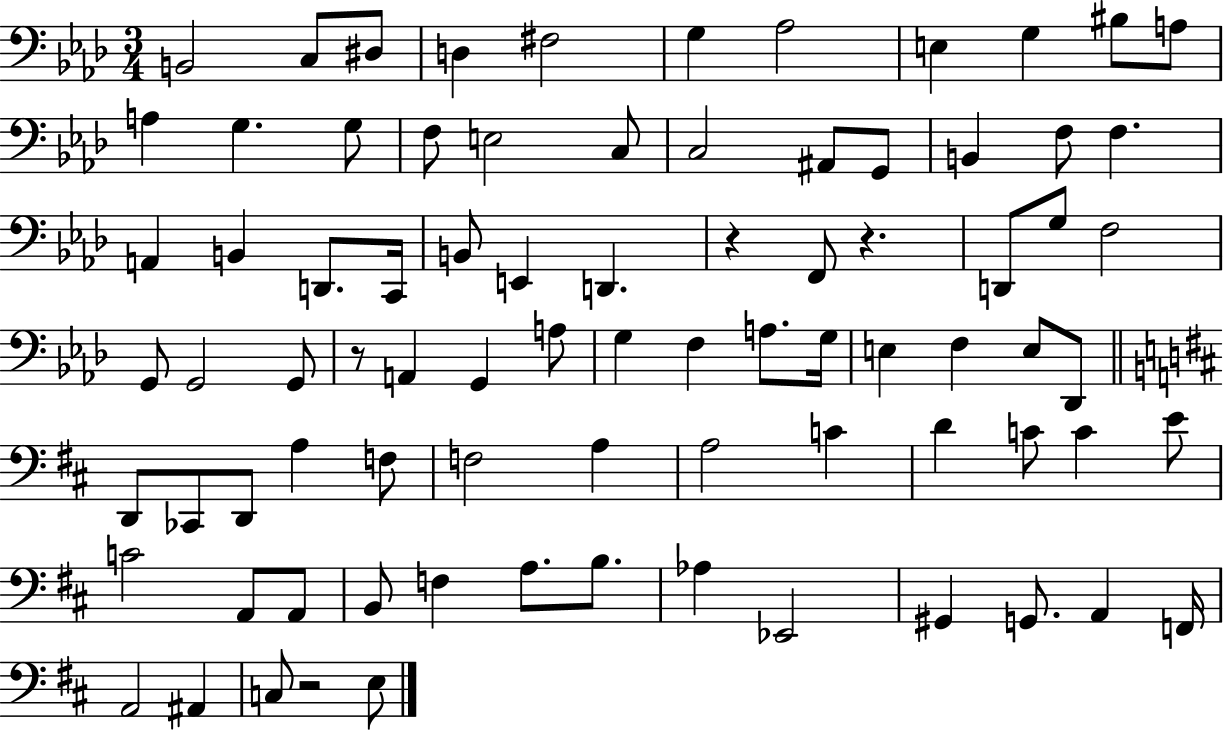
X:1
T:
M:3/4
L:1/8
K:Ab clef=bass
=B,,4 C, ^D, | =D,2 ^F,4 | G,2 A,4 | =E,2 G,2 ^B, =A, |
=A,2 G,3 G, | F, =E,4 C, | C,4 ^A,, G,, | =B,,2 F, F,3 |
=A,,2 =B,,2 =D,,3/2 C,,/2 | =B,, =E,,2 =D,,3 | z2 F,, z3 | =D,, G, F,4 |
G,, G,,4 G,, | z =A,,2 G,,2 =A, | G,2 F,2 =A,3/2 G,/2 | =E,2 F,2 =E, D,, ||
K:D clef=bass
D,, _C,, D,, A,2 =F, | =F,4 A,2 | A,4 =C2 | D2 =C =C2 E |
=C4 A,, A,, | B,, =F,2 A,3/2 B,3/2 | _A,2 _E,,4 | ^G,,2 =G,,3/2 A,,2 =F,,/2 |
A,,4 ^A,,2 | =C, z4 E, |]